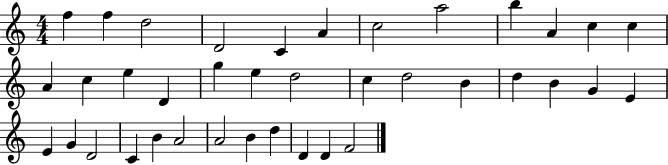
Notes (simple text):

F5/q F5/q D5/h D4/h C4/q A4/q C5/h A5/h B5/q A4/q C5/q C5/q A4/q C5/q E5/q D4/q G5/q E5/q D5/h C5/q D5/h B4/q D5/q B4/q G4/q E4/q E4/q G4/q D4/h C4/q B4/q A4/h A4/h B4/q D5/q D4/q D4/q F4/h